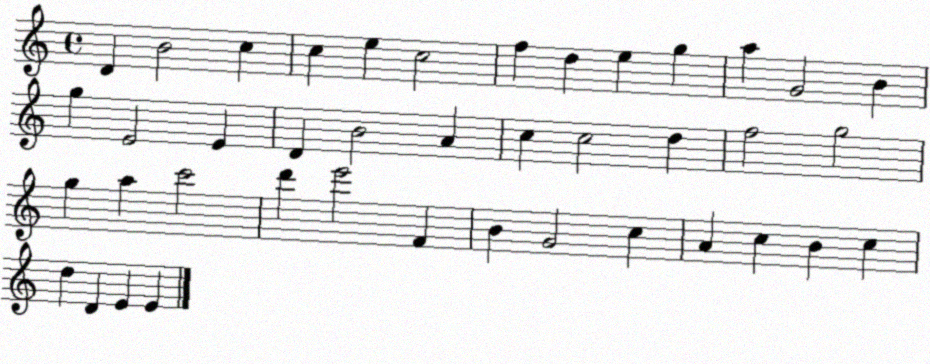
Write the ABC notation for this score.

X:1
T:
M:C
L:1/8
K:C
D2 B4 c2 | c2 e2 c4 | f2 d2 e2 g2 | a2 G4 B2 |
g2 E4 E2 | D2 B4 A2 | c2 c4 d2 | f4 g4 |
g2 a2 c'4 | d'2 e'4 F2 | B2 G4 c2 | A2 c2 B2 c2 |
d2 D2 E2 E2 |]